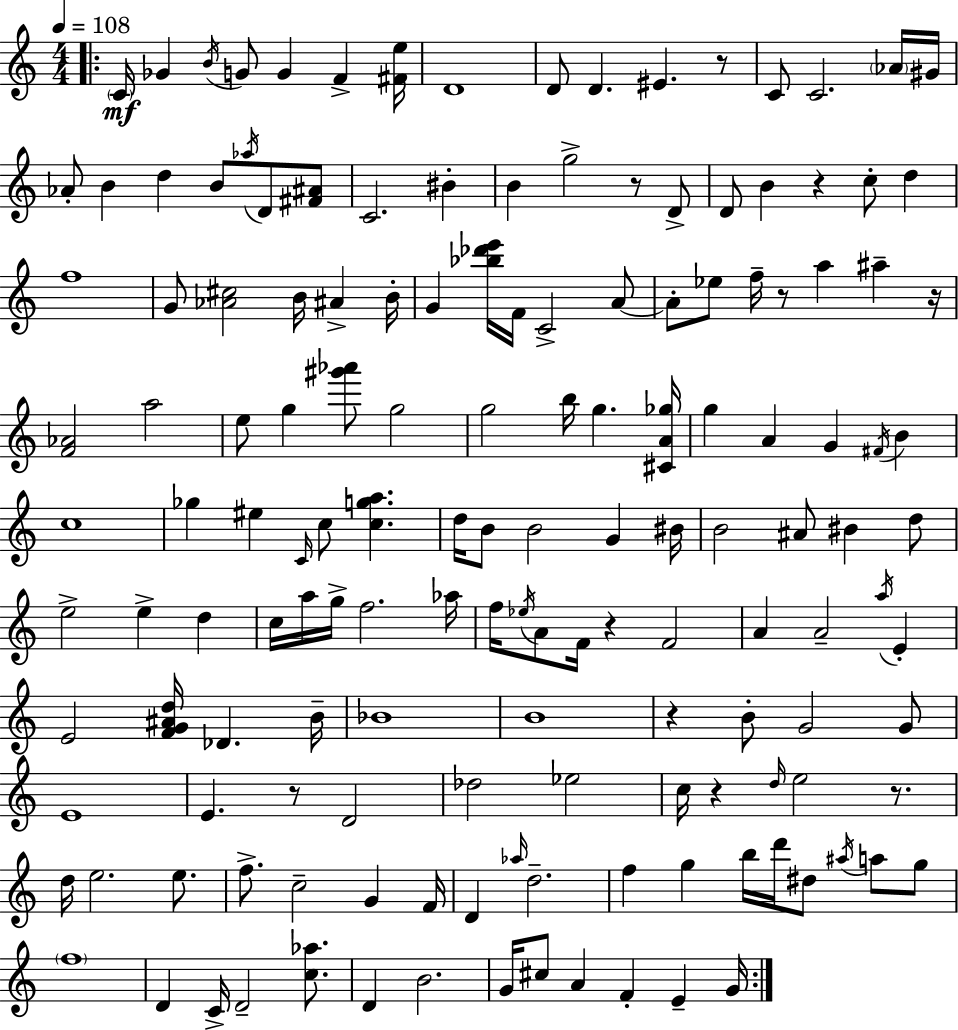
{
  \clef treble
  \numericTimeSignature
  \time 4/4
  \key c \major
  \tempo 4 = 108
  \repeat volta 2 { \bar ".|:" \parenthesize c'16\mf ges'4 \acciaccatura { b'16 } g'8 g'4 f'4-> <fis' e''>16 | d'1 | d'8 d'4. eis'4. r8 | c'8 c'2. \parenthesize aes'16 gis'16 | \break aes'8-. b'4 d''4 b'8 \acciaccatura { aes''16 } d'8 <fis' ais'>8 | c'2. bis'4-. | b'4 g''2-> r8 d'8-> | d'8 b'4 r4 c''8-. d''4 | \break f''1 | g'8 <aes' cis''>2 b'16 ais'4-> b'16-. | g'4 <bes'' des''' e'''>16 f'16 c'2-> a'8~ | a'8-. ees''8 f''16-- r8 a''4 ais''4-- r16 | \break <f' aes'>2 a''2 | e''8 g''4 <gis''' aes'''>8 g''2 | g''2 b''16 g''4. <cis' a' ges''>16 | g''4 a'4 g'4 \acciaccatura { fis'16 } b'4 | \break c''1 | ges''4 eis''4 \grace { c'16 } c''8 <c'' g'' a''>4. | d''16 b'8 b'2 g'4 bis'16 | b'2 ais'8 bis'4 d''8 | \break e''2-> e''4-> d''4 | c''16 a''16 g''16-> f''2. aes''16 | f''16 \acciaccatura { ees''16 } a'8 f'16 r4 f'2 | a'4 a'2-- \acciaccatura { a''16 } e'4-. | \break e'2 <f' g' ais' d''>16 des'4. b'16-- | bes'1 | b'1 | r4 b'8-. g'2 g'8 | \break e'1 | e'4. r8 d'2 | des''2 ees''2 | c''16 r4 \grace { d''16 } e''2 r8. | \break d''16 e''2. e''8. | f''8.-> c''2-- g'4 f'16 | d'4 \grace { aes''16 } d''2.-- | f''4 g''4 b''16 d'''16 dis''8 \acciaccatura { ais''16 } a''8 g''8 | \break \parenthesize f''1 | d'4 c'16-> d'2-- <c'' aes''>8. | d'4 b'2. | g'16 cis''8 a'4 f'4-. e'4-- g'16 | \break }
}